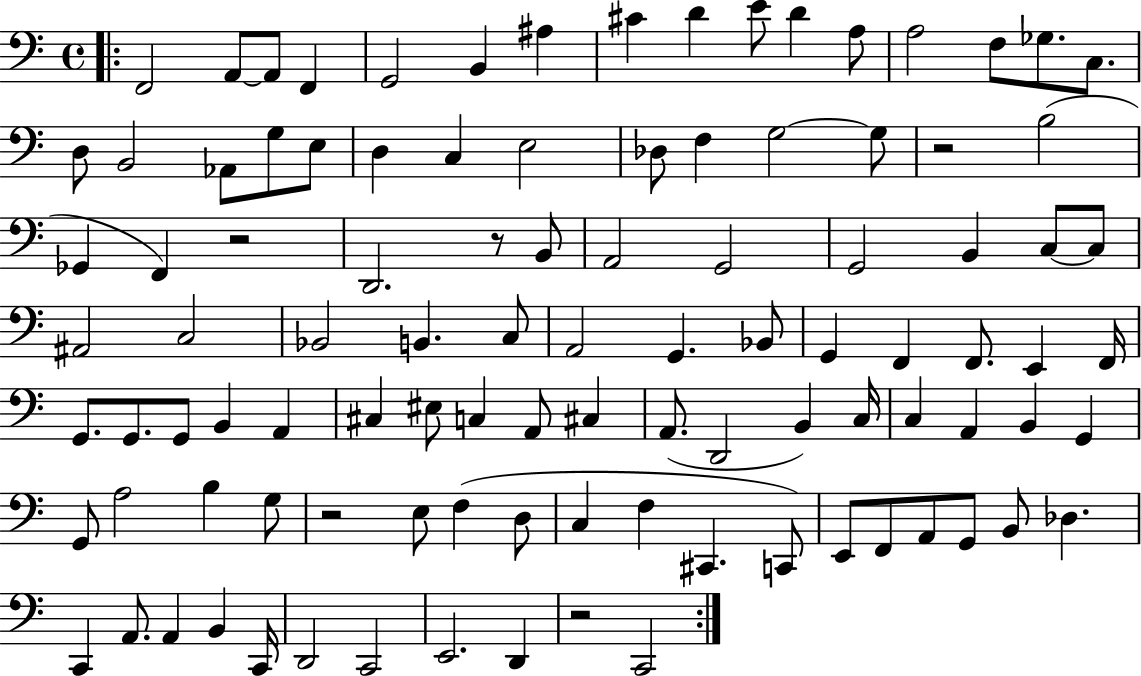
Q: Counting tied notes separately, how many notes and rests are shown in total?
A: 102